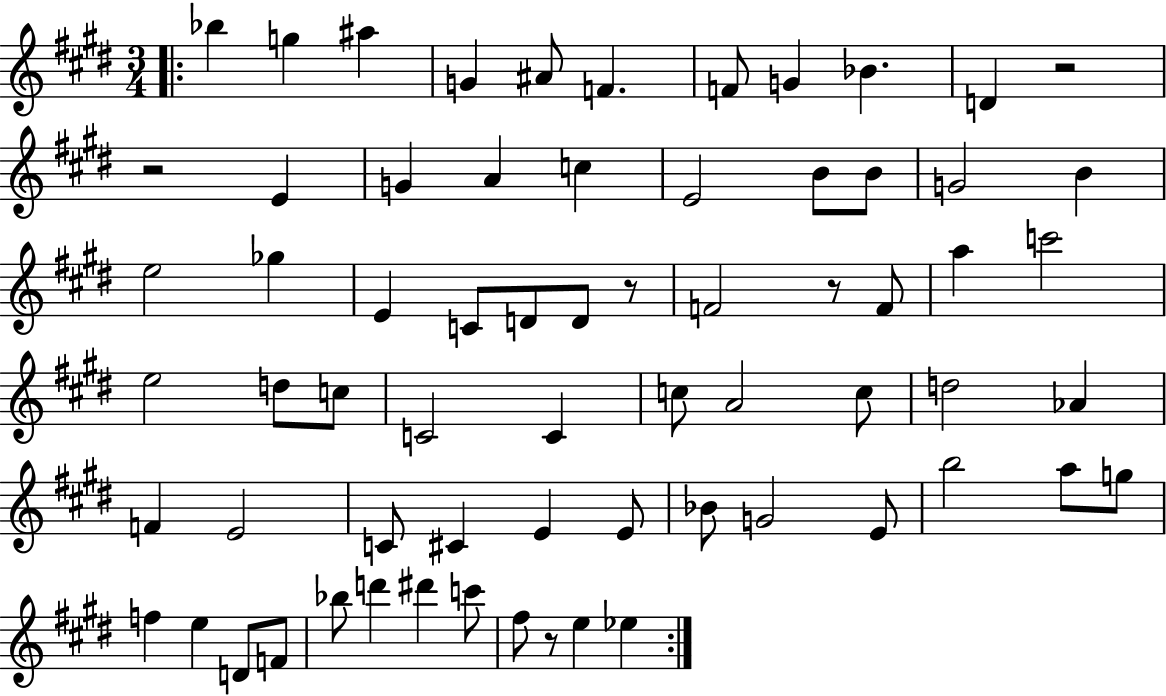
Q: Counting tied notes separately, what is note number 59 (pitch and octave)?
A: C6